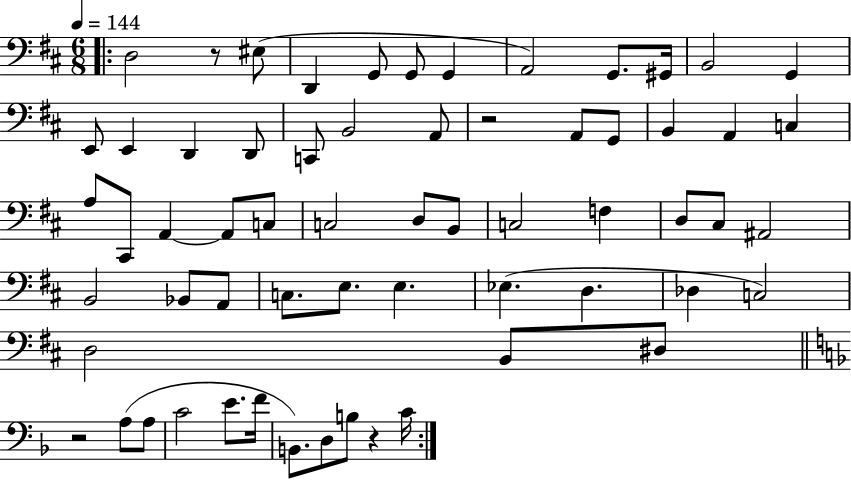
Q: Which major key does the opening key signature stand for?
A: D major